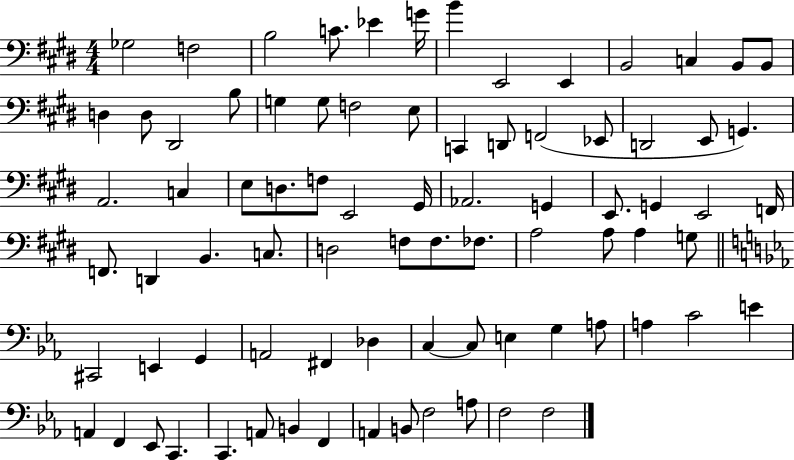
{
  \clef bass
  \numericTimeSignature
  \time 4/4
  \key e \major
  ges2 f2 | b2 c'8. ees'4 g'16 | b'4 e,2 e,4 | b,2 c4 b,8 b,8 | \break d4 d8 dis,2 b8 | g4 g8 f2 e8 | c,4 d,8 f,2( ees,8 | d,2 e,8 g,4.) | \break a,2. c4 | e8 d8. f8 e,2 gis,16 | aes,2. g,4 | e,8. g,4 e,2 f,16 | \break f,8. d,4 b,4. c8. | d2 f8 f8. fes8. | a2 a8 a4 g8 | \bar "||" \break \key c \minor cis,2 e,4 g,4 | a,2 fis,4 des4 | c4~ c8 e4 g4 a8 | a4 c'2 e'4 | \break a,4 f,4 ees,8 c,4. | c,4. a,8 b,4 f,4 | a,4 b,8 f2 a8 | f2 f2 | \break \bar "|."
}